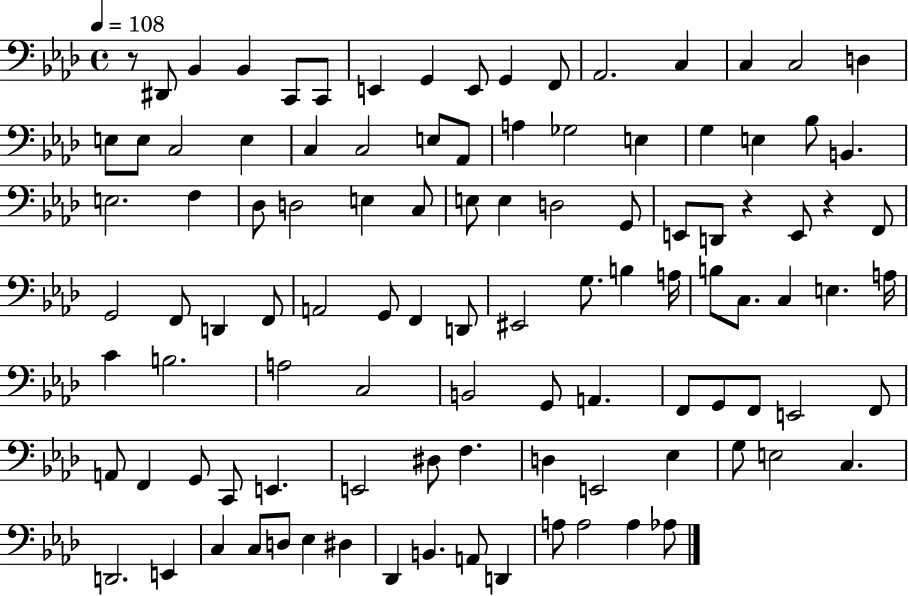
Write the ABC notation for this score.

X:1
T:
M:C
L:1/8
Q:1/4=108
K:Ab clef=bass
z ^D,, B,,2 B,,2 C,, C,, | =E,,2 G,,2 =E,, G,,2 F,, | A,,6 C,2 | C,2 C,4 =D,2 |
=E, =E, C,4 =E,2 | C,2 C,4 =E, A,, | =A,2 _G,4 =E,2 | G,2 =E,2 B, =B,,3 |
=E,6 F,2 | D, =D,4 =E,2 C, | =E, =E,2 =D,4 G,, | =E,, =D,, z2 =E,, z2 F,, |
G,,4 F,, =D,,2 F,, | =A,,4 G,, F,,2 =D,, | ^E,,4 G,3/2 =B,2 =A,/2 | =B, C,3/2 C,2 =E,3 =A,/2 |
C2 =B,6 | =A,4 C,4 | =B,,4 G,, =A,,3 | F,, G,, F,, =E,,4 F,, |
=A,, F,,2 G,, C,, =E,,3 | =E,,4 ^D, F,3 | =D,2 =E,,4 _E,2 | G, =E,4 C,3 |
=D,,6 =E,,2 | C,2 C, =D, E,2 ^D,2 | D,,2 =B,,3 =A,, =D,,2 | =A, =A,4 =A,2 _A, |]